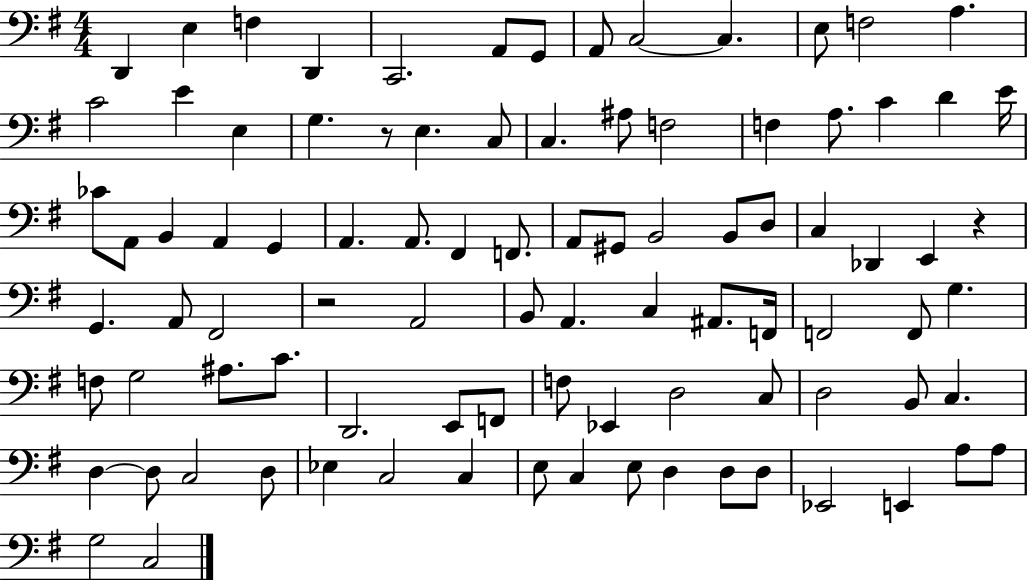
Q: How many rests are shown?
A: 3